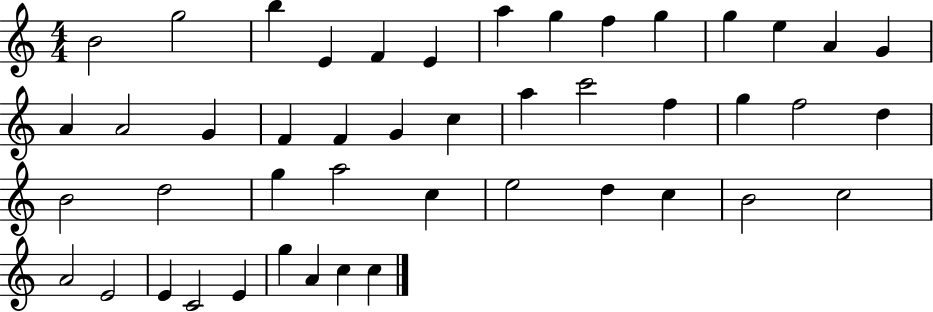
B4/h G5/h B5/q E4/q F4/q E4/q A5/q G5/q F5/q G5/q G5/q E5/q A4/q G4/q A4/q A4/h G4/q F4/q F4/q G4/q C5/q A5/q C6/h F5/q G5/q F5/h D5/q B4/h D5/h G5/q A5/h C5/q E5/h D5/q C5/q B4/h C5/h A4/h E4/h E4/q C4/h E4/q G5/q A4/q C5/q C5/q